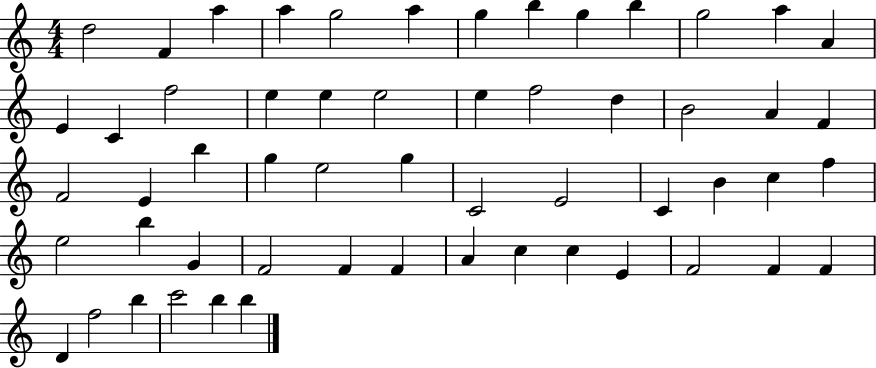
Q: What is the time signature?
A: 4/4